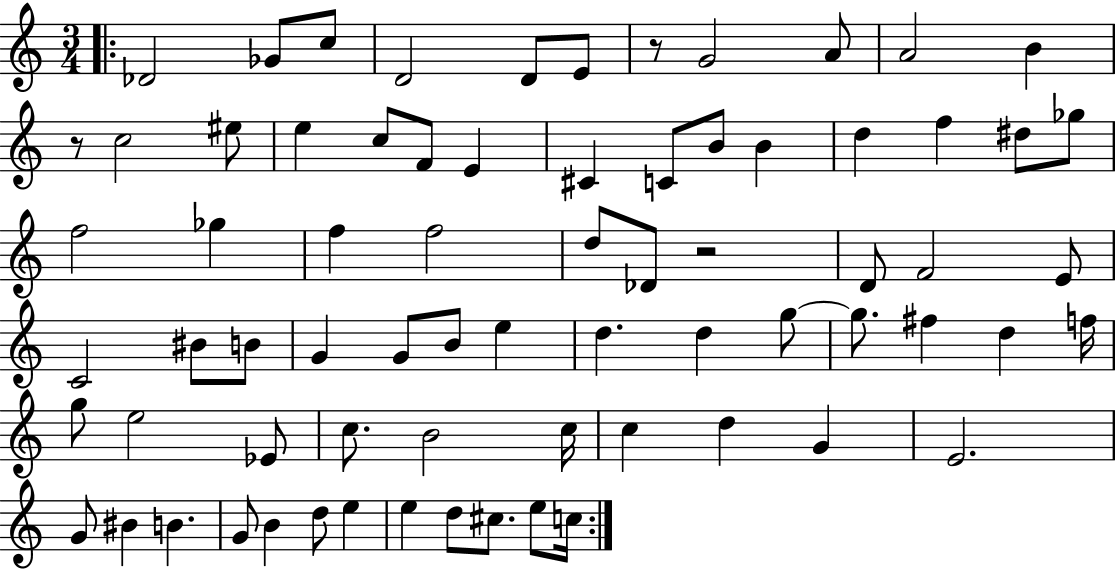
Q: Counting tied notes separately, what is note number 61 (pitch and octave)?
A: G4